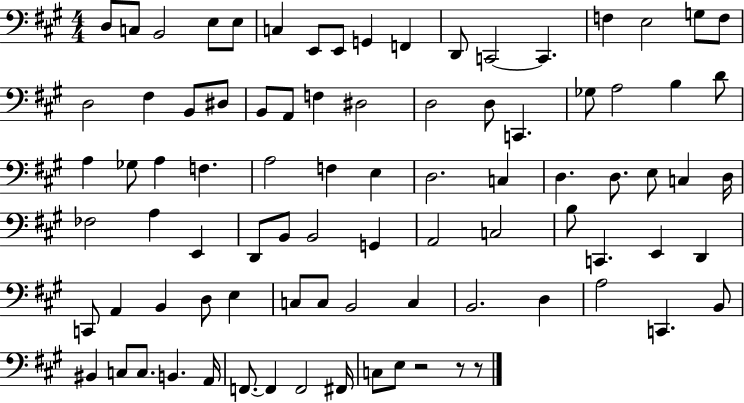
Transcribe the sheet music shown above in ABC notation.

X:1
T:
M:4/4
L:1/8
K:A clef=bass
D, =C, B,,4 E, E, | =C,2 E,, E,, =G,,2 =F,,2 | D,, =C,,4- =C,,3 | =F,2 E,4 =G, =F, |
D,4 F,2 B,, ^D, | B,, A,, =F,2 ^D,4 | D,4 D, =C,,3 | _G, A,4 B,2 D |
A,2 _G, A,2 =F,3 | A,4 =F,2 E,2 | D,6 =C,2 | D,3 D,3/2 E, =C,2 D,/2 |
_F,4 A,2 E,,2 | D,, B,, B,,4 =G,,2 | A,,4 =C,4 | B, =C,,3 E,,2 D,,2 |
=C,, A,,2 B,,2 D, E,2 | =C, =C, B,,4 =C,2 | B,,6 D,2 | A,4 =C,,3 B,, |
^B,,2 =C, =C,3/2 =B,,3 A,,/2 | =F,,3/2- =F,,2 =F,,4 ^F,,/2 | =C, E, z4 z z |]